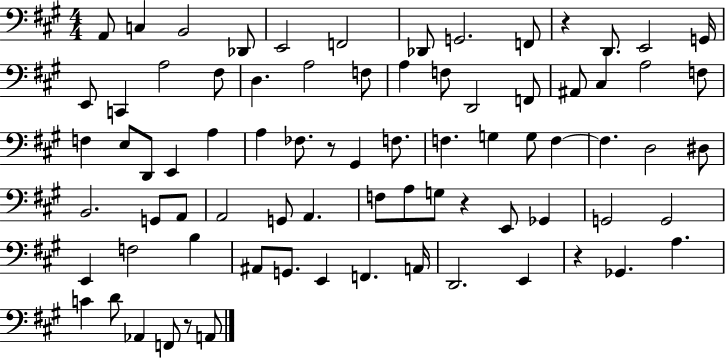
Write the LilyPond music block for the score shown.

{
  \clef bass
  \numericTimeSignature
  \time 4/4
  \key a \major
  a,8 c4 b,2 des,8 | e,2 f,2 | des,8 g,2. f,8 | r4 d,8. e,2 g,16 | \break e,8 c,4 a2 fis8 | d4. a2 f8 | a4 f8 d,2 f,8 | ais,8 cis4 a2 f8 | \break f4 e8 d,8 e,4 a4 | a4 fes8. r8 gis,4 f8. | f4. g4 g8 f4~ | f4. d2 dis8 | \break b,2. g,8 a,8 | a,2 g,8 a,4. | f8 a8 g8 r4 e,8 ges,4 | g,2 g,2 | \break e,4 f2 b4 | ais,8 g,8. e,4 f,4. a,16 | d,2. e,4 | r4 ges,4. a4. | \break c'4 d'8 aes,4 f,8 r8 a,8 | \bar "|."
}